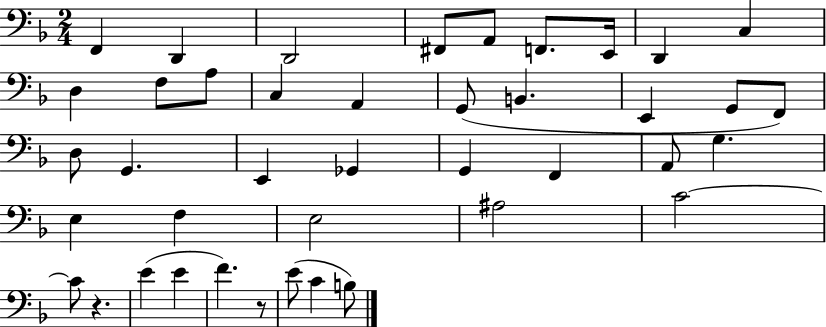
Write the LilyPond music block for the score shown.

{
  \clef bass
  \numericTimeSignature
  \time 2/4
  \key f \major
  f,4 d,4 | d,2 | fis,8 a,8 f,8. e,16 | d,4 c4 | \break d4 f8 a8 | c4 a,4 | g,8( b,4. | e,4 g,8 f,8) | \break d8 g,4. | e,4 ges,4 | g,4 f,4 | a,8 g4. | \break e4 f4 | e2 | ais2 | c'2~ | \break c'8 r4. | e'4( e'4 | f'4.) r8 | e'8( c'4 b8) | \break \bar "|."
}